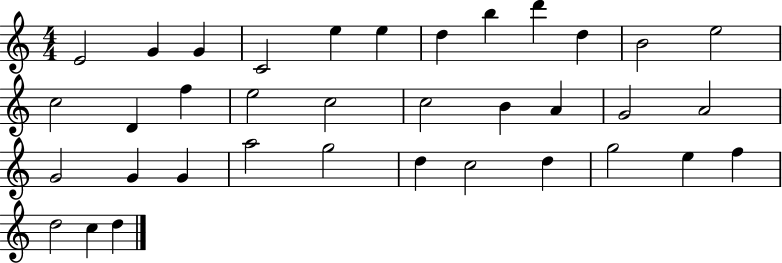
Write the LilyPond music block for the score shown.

{
  \clef treble
  \numericTimeSignature
  \time 4/4
  \key c \major
  e'2 g'4 g'4 | c'2 e''4 e''4 | d''4 b''4 d'''4 d''4 | b'2 e''2 | \break c''2 d'4 f''4 | e''2 c''2 | c''2 b'4 a'4 | g'2 a'2 | \break g'2 g'4 g'4 | a''2 g''2 | d''4 c''2 d''4 | g''2 e''4 f''4 | \break d''2 c''4 d''4 | \bar "|."
}